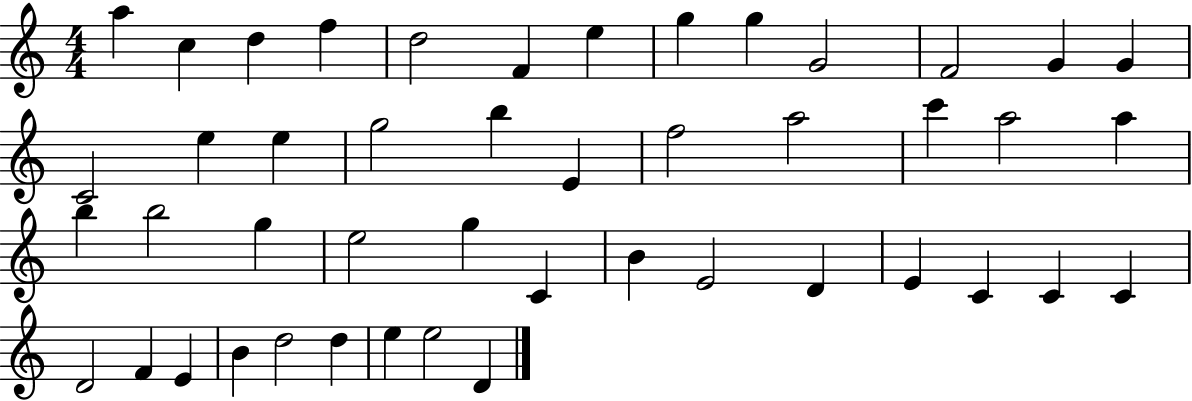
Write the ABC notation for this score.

X:1
T:
M:4/4
L:1/8
K:C
a2 c2 d2 f2 | d4 F2 e2 | g2 g2 G4 | F4 G2 G2 |
C4 e2 e2 | g4 b2 E2 | f4 a4 | c'2 a4 a2 |
b2 b4 g2 | e4 g2 C2 | B2 E4 D2 | E2 C2 C2 C2 |
D4 F2 E2 | B2 d4 d2 | e2 e4 D2 |]